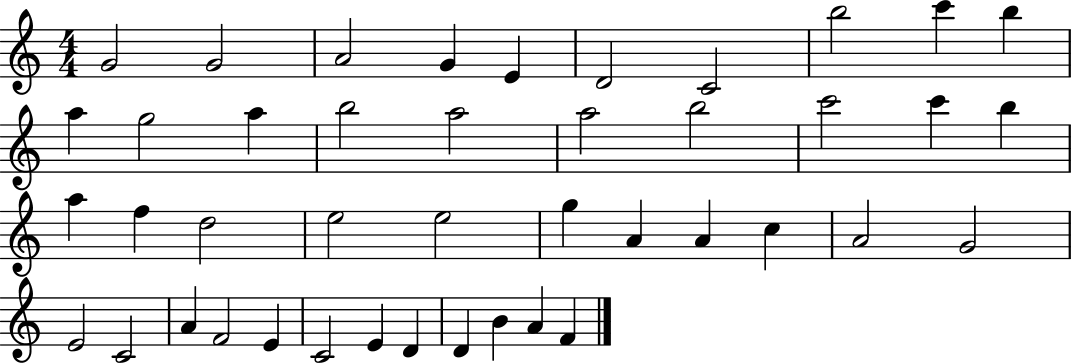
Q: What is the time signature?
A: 4/4